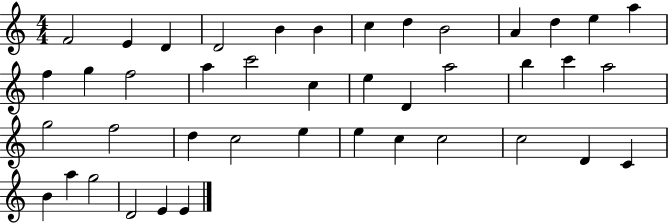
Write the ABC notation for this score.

X:1
T:
M:4/4
L:1/8
K:C
F4 E2 D2 | D4 B2 B2 | c2 d2 B4 | A2 d2 e2 a2 |
f2 g2 f4 | a2 c'4 c2 | e2 D2 a4 | b2 c'2 a4 |
g4 f4 | d2 c4 e2 | e2 c2 c4 | c4 D2 C2 |
B2 a2 g4 | D4 E2 E2 |]